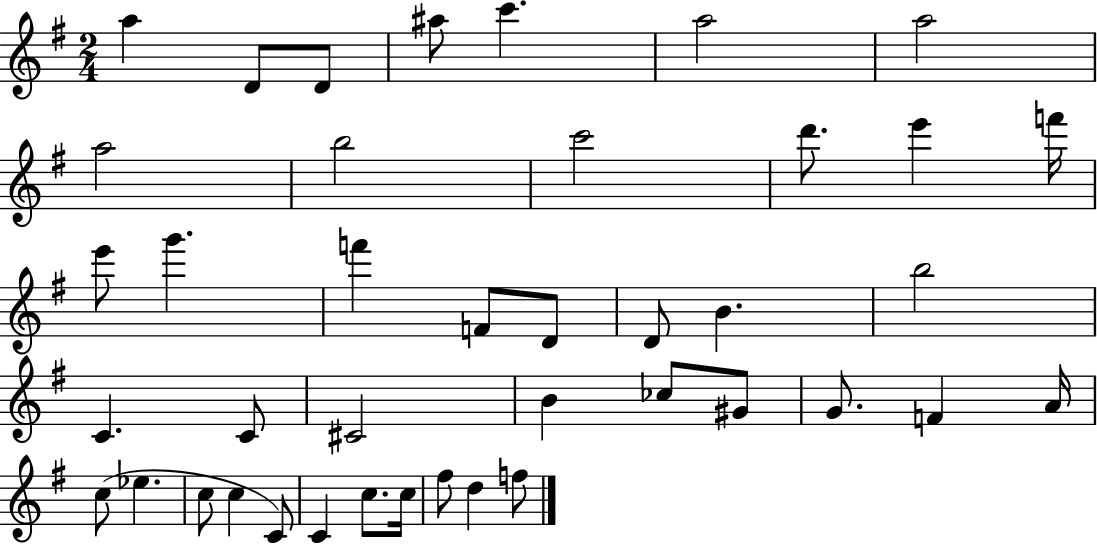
{
  \clef treble
  \numericTimeSignature
  \time 2/4
  \key g \major
  a''4 d'8 d'8 | ais''8 c'''4. | a''2 | a''2 | \break a''2 | b''2 | c'''2 | d'''8. e'''4 f'''16 | \break e'''8 g'''4. | f'''4 f'8 d'8 | d'8 b'4. | b''2 | \break c'4. c'8 | cis'2 | b'4 ces''8 gis'8 | g'8. f'4 a'16 | \break c''8( ees''4. | c''8 c''4 c'8) | c'4 c''8. c''16 | fis''8 d''4 f''8 | \break \bar "|."
}